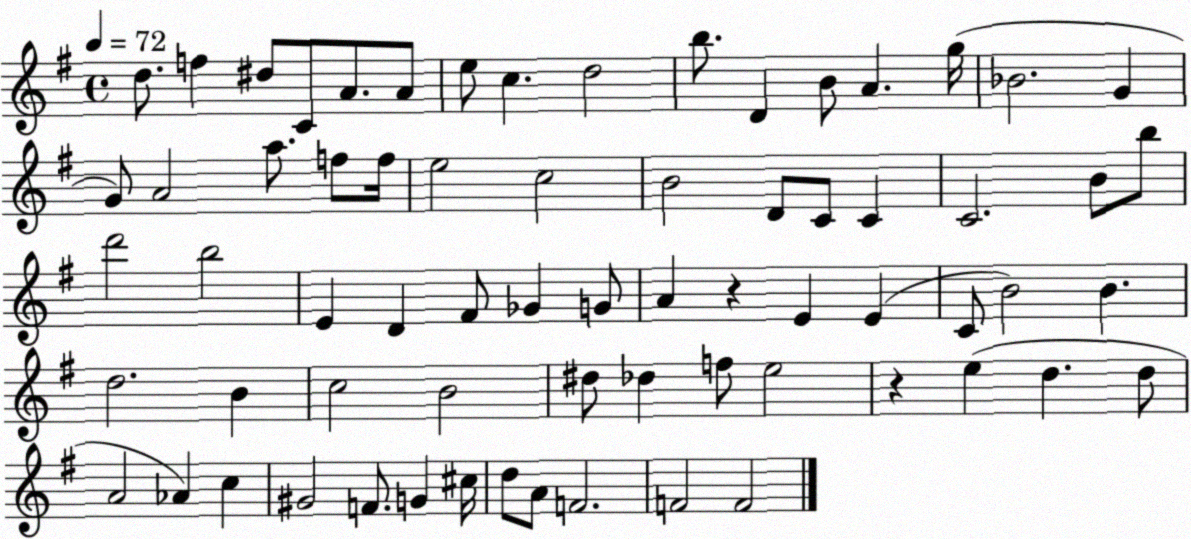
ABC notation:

X:1
T:
M:C
L:1/8
Q:1/4=72
K:G
d3/2 =f2 ^d C A3/2 A | e c3 d4 | b3/2 D2 B A3 (g/2 | _B6 G2 |
G) A4 a3/2 =f =f/2 | e4 c4 | B4 D C C2 | C6 B b |
d'4 b4 | E2 D2 F _G2 =G | A2 z2 E2 (E2 | C B4) B3 |
d6 B2 | c4 B4 | ^d _d2 =f e4 | z2 (e2 d3 d |
A4 _A2) c2 | ^G4 =F3/2 =G2 ^c/2 | d A =F6 | =F4 =F4 |]